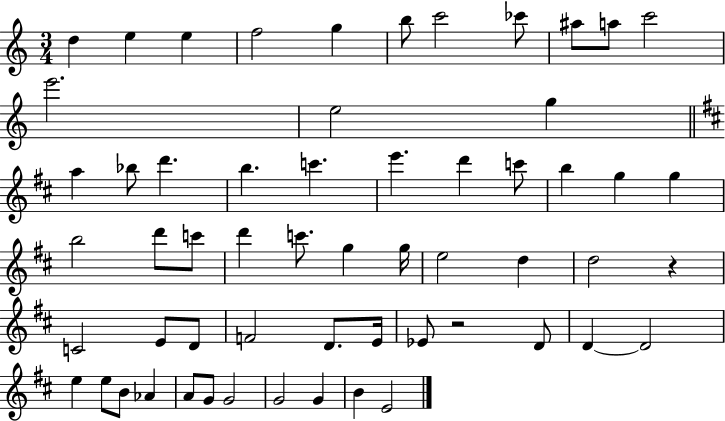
{
  \clef treble
  \numericTimeSignature
  \time 3/4
  \key c \major
  d''4 e''4 e''4 | f''2 g''4 | b''8 c'''2 ces'''8 | ais''8 a''8 c'''2 | \break e'''2. | e''2 g''4 | \bar "||" \break \key d \major a''4 bes''8 d'''4. | b''4. c'''4. | e'''4. d'''4 c'''8 | b''4 g''4 g''4 | \break b''2 d'''8 c'''8 | d'''4 c'''8. g''4 g''16 | e''2 d''4 | d''2 r4 | \break c'2 e'8 d'8 | f'2 d'8. e'16 | ees'8 r2 d'8 | d'4~ d'2 | \break e''4 e''8 b'8 aes'4 | a'8 g'8 g'2 | g'2 g'4 | b'4 e'2 | \break \bar "|."
}